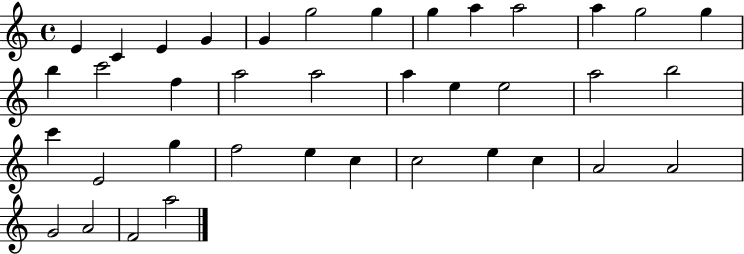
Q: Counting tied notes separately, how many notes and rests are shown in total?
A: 38